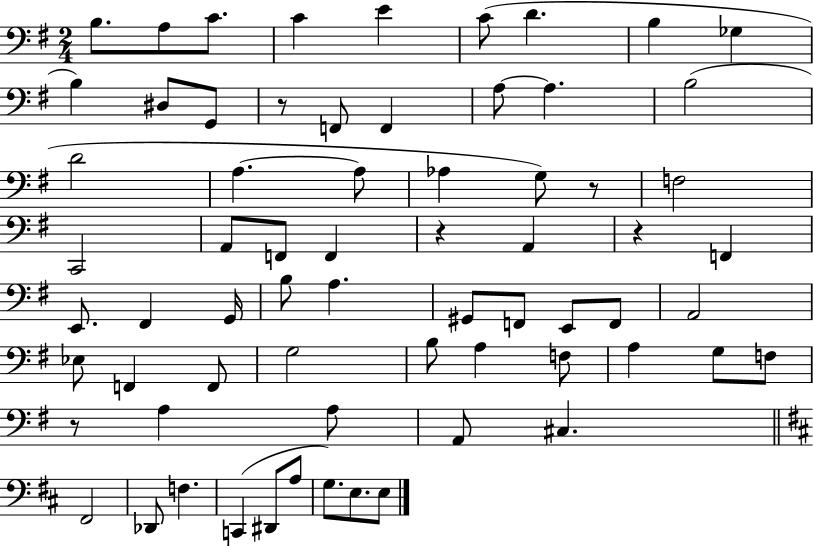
X:1
T:
M:2/4
L:1/8
K:G clef=bass
B,3/2 A, C3/2 | C2 E2 | (C D3 | B,2 _G,2 |
B,2) ^D, G,, | z =F,, =F,,2 | A,- A,3 | (B,4 |
D4 | A,3- A, | _A,2 G,) z | =F,4 |
C,,4 | A,, =F,, =F,,2 | z2 A,,2 | z2 =F,,2 |
E,,3/2 F,,2 G,,/2 | B, A,3 | ^G,, =F,, E,, =F,, | A,,4 |
_E, =F,,2 =F,, | G,4 | B, A,2 =F, | A,2 G, =F, |
z A,2 A, | A,, ^C,3 ||
K:D clef=bass
F,,4 | _D,, =F,3 | (=C,,2 ^D,, A, | G,3/2) E,3/2 E, |]